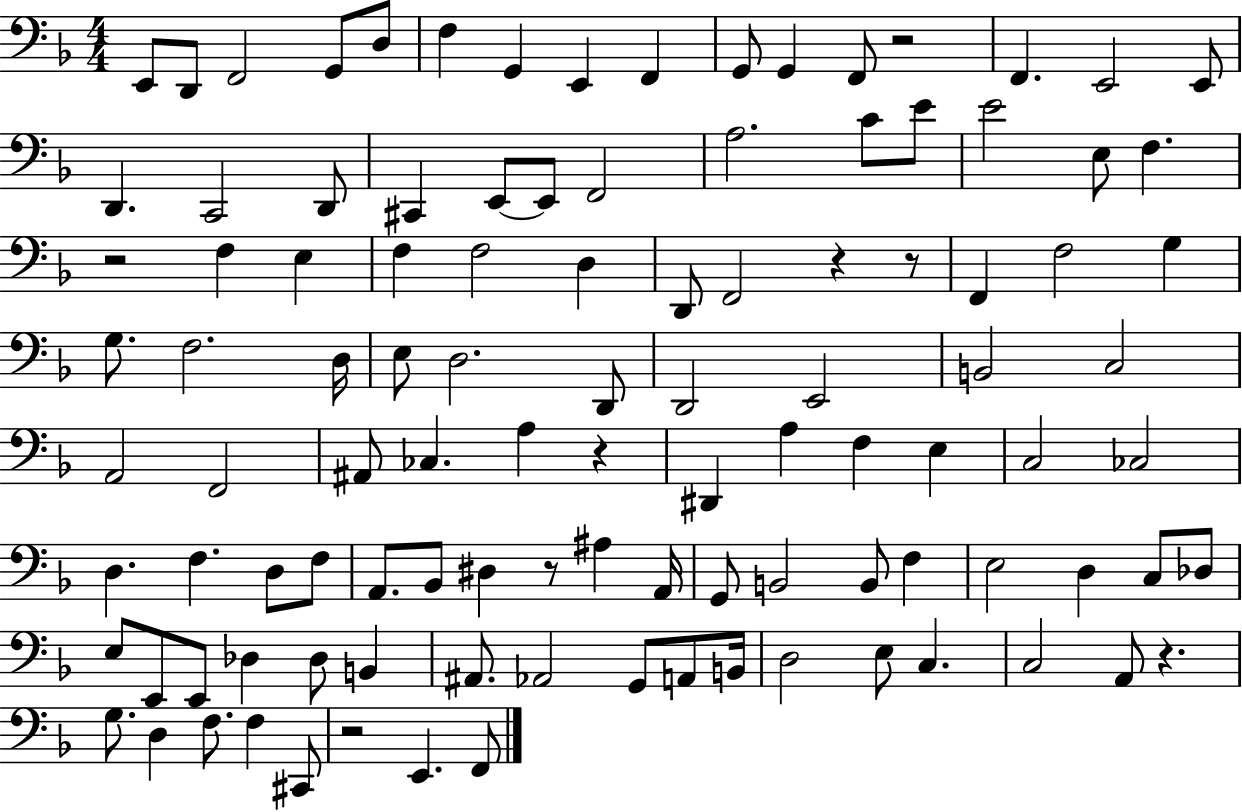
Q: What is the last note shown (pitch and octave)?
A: F2